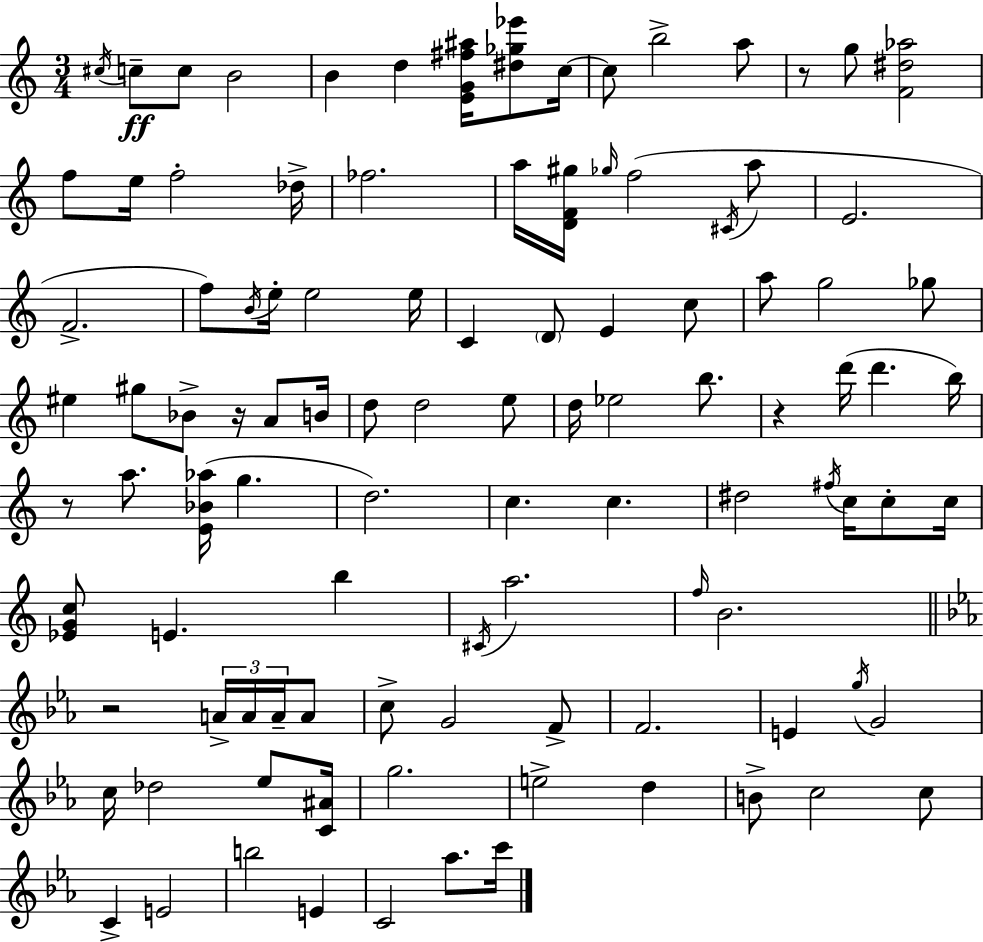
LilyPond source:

{
  \clef treble
  \numericTimeSignature
  \time 3/4
  \key c \major
  \acciaccatura { cis''16 }\ff c''8-- c''8 b'2 | b'4 d''4 <e' g' fis'' ais''>16 <dis'' ges'' ees'''>8 c''16~ | c''8 b''2-> a''8 | r8 g''8 <f' dis'' aes''>2 | \break f''8 e''16 f''2-. des''16-> | fes''2. | a''16 <d' f' gis''>16 \grace { ges''16 } f''2( \acciaccatura { cis'16 } a''8 | e'2. | \break f'2.-> | f''8) \acciaccatura { b'16 } e''16-. e''2 e''16 | c'4 \parenthesize d'8 e'4 c''8 | a''8 g''2 ges''8 | \break eis''4 gis''8 bes'8-> r16 a'8 b'16 | d''8 d''2 e''8 | d''16 ees''2 b''8. | r4 d'''16( d'''4. b''16) | \break r8 a''8. <e' bes' aes''>16( g''4. | d''2.) | c''4. c''4. | dis''2 \acciaccatura { fis''16 } c''16 c''8-. c''16 | \break <ees' g' c''>8 e'4. b''4 | \acciaccatura { cis'16 } a''2. | \grace { f''16 } b'2. | \bar "||" \break \key c \minor r2 \tuplet 3/2 { a'16-> a'16 a'16-- } a'8 | c''8-> g'2 f'8-> | f'2. | e'4 \acciaccatura { g''16 } g'2 | \break c''16 des''2 ees''8 <c' ais'>16 | g''2. | e''2-> d''4 | b'8-> c''2 c''8 | \break c'4-> e'2 | b''2 e'4 | c'2 aes''8. c'''16 | \bar "|."
}